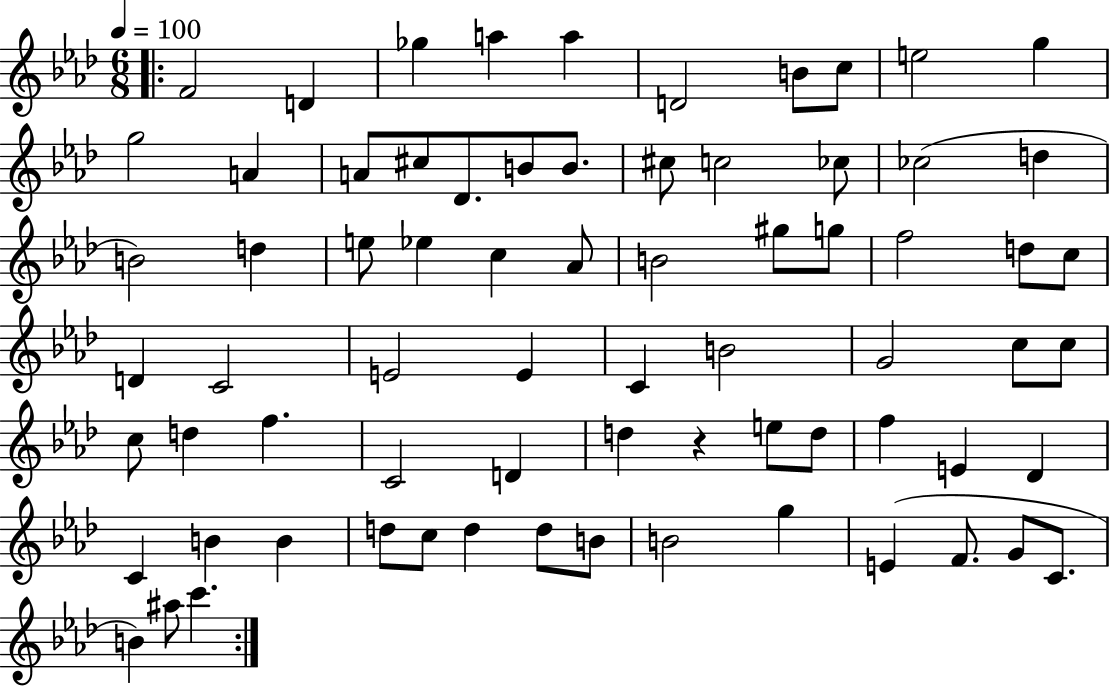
{
  \clef treble
  \numericTimeSignature
  \time 6/8
  \key aes \major
  \tempo 4 = 100
  \repeat volta 2 { \bar ".|:" f'2 d'4 | ges''4 a''4 a''4 | d'2 b'8 c''8 | e''2 g''4 | \break g''2 a'4 | a'8 cis''8 des'8. b'8 b'8. | cis''8 c''2 ces''8 | ces''2( d''4 | \break b'2) d''4 | e''8 ees''4 c''4 aes'8 | b'2 gis''8 g''8 | f''2 d''8 c''8 | \break d'4 c'2 | e'2 e'4 | c'4 b'2 | g'2 c''8 c''8 | \break c''8 d''4 f''4. | c'2 d'4 | d''4 r4 e''8 d''8 | f''4 e'4 des'4 | \break c'4 b'4 b'4 | d''8 c''8 d''4 d''8 b'8 | b'2 g''4 | e'4( f'8. g'8 c'8. | \break b'4) ais''8 c'''4. | }
}